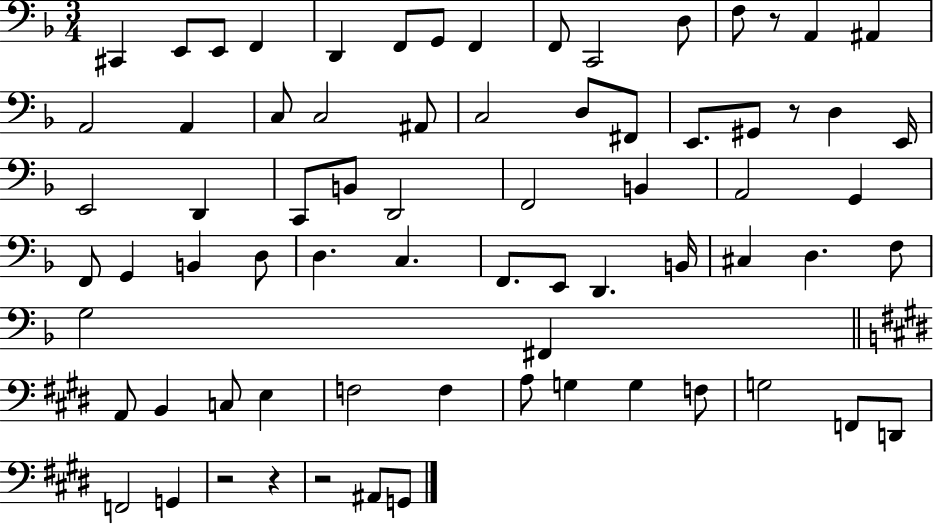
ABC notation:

X:1
T:
M:3/4
L:1/8
K:F clef=bass
^C,,2 E,, E,, F,,2 | D,,2 F,, G,, F,,2 | F,, C,,4 D, | F, z A,,2 ^A,,2 |
A,,4 A,,2 | C, C,4 ^A,, | C,4 D, ^F,, | E,,3/2 ^G,, z D,2 E,,/2 |
E,,4 D,,2 | C,, =B,, D,,4 | F,,4 =B,,2 | A,,4 G,,2 |
F,, G,,2 =B,,2 D, | D,3 C,3 | F,,3/2 E,, D,,3 =B,,/2 | ^C,2 D,3 F, |
G,4 ^F,,2 ||
K:E clef=bass
A,, B,,2 =C, E,2 | =F,4 =F,2 | A, =G,2 =G,2 =F, | =G,4 =F,, =D,, |
=F,,4 =G,,2 | z4 z2 | z4 ^A,, =G,, |]